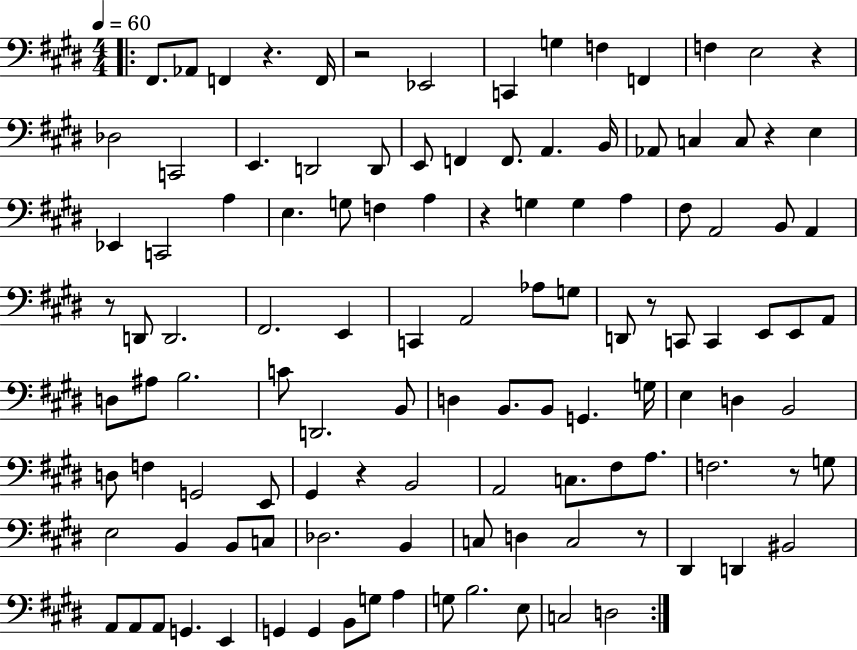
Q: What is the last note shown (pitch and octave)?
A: D3